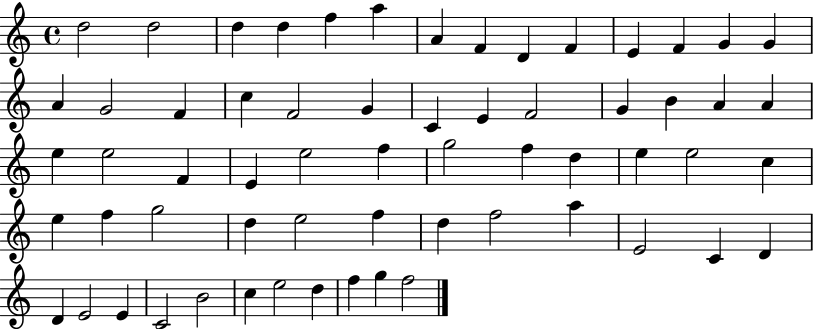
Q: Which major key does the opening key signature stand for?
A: C major